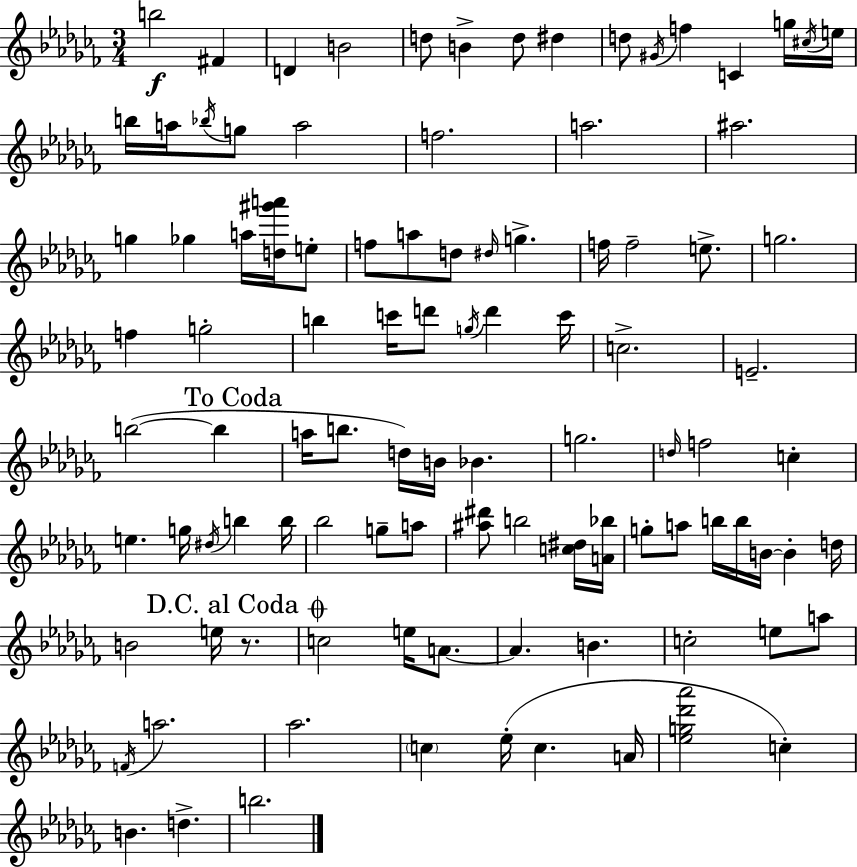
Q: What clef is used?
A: treble